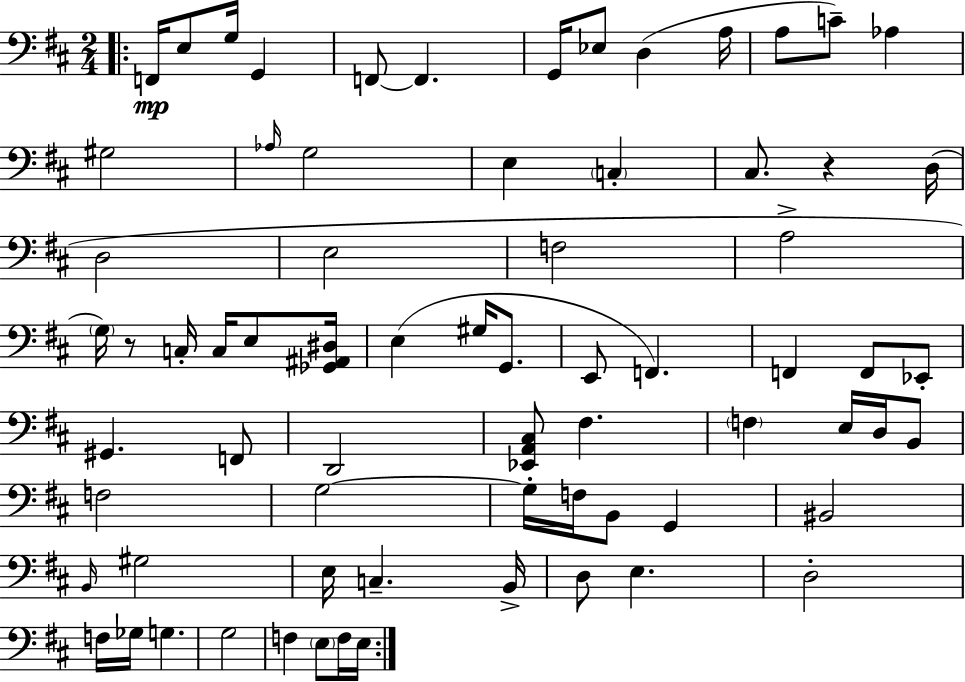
X:1
T:
M:2/4
L:1/8
K:D clef=bass
|: !mp!=F,,/2 E, G,/2 G,,2 | =F,,- =F,,3 | G,,/2 _E, (D,2 A,/2 | A, !tenuto!=C) _A,2 |
^G,4 | {_A,/2} G,4 | E,2 .=C,2 | C,3/2 z2 (D,/2 |
D,4 | E,4 | =F,4 | !accent!A,4 |
G,/2) z .=C,/2 =C,/2 E, [_G,,^A,,^D,]/2 | (E,2 ^G,/2 =G,,3/2 | E,, =F,,3) | =F,,2 =F,, ._E,, |
^G,,3 =F,, | D,,4 | [_E,,A,,C,] F,3 | =F,2 E,/2 D,/2 B,, |
=F,4 | G,4- | .G,/2 =F,/2 B,, G,,2 | ^B,,4 |
{B,,/2} ^G,4 | E,/2 !tenuto!=C,3 !accent!B,,/2 | D, E,3 | .D,4 |
=F,/2 _G,/2 =G,3 | G,4 | =F,2 E, =F,/2 E,/2 :|